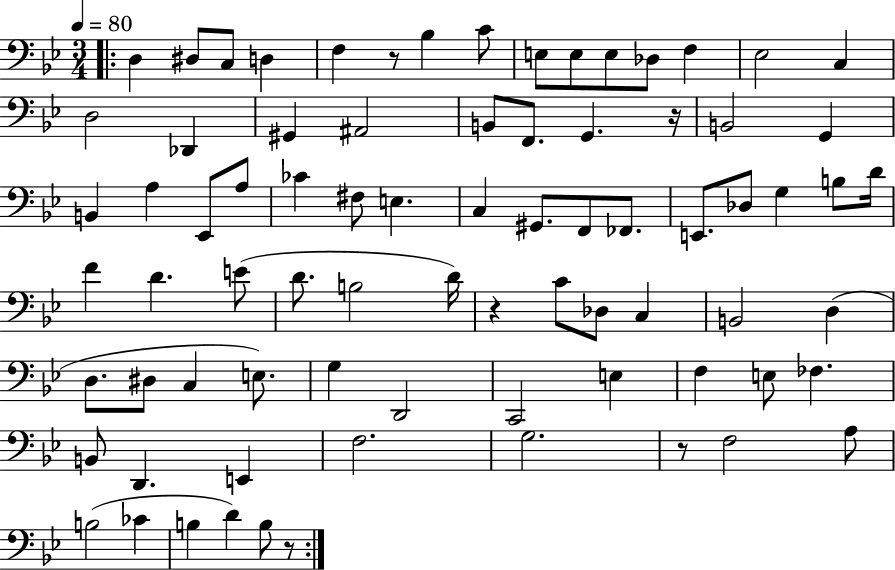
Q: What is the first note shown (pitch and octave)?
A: D3